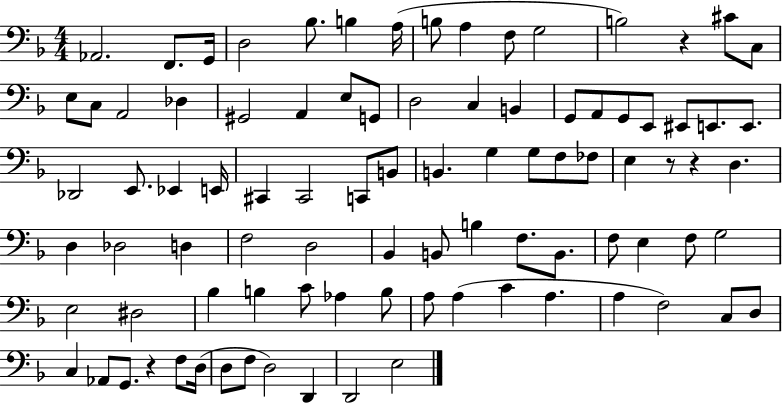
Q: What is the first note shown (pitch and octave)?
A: Ab2